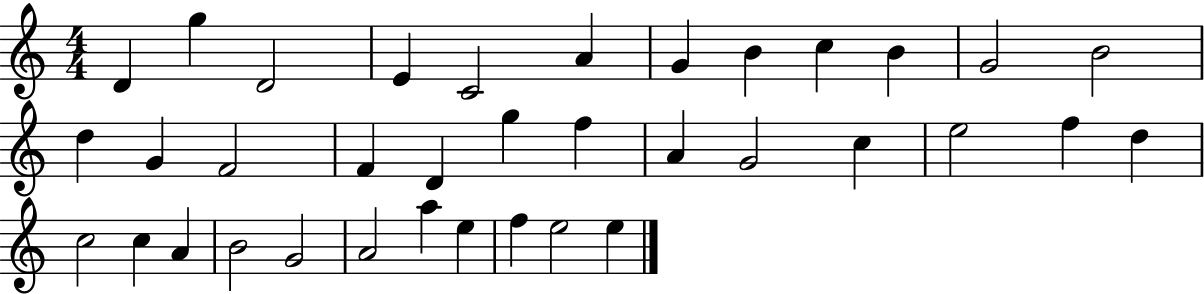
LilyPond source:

{
  \clef treble
  \numericTimeSignature
  \time 4/4
  \key c \major
  d'4 g''4 d'2 | e'4 c'2 a'4 | g'4 b'4 c''4 b'4 | g'2 b'2 | \break d''4 g'4 f'2 | f'4 d'4 g''4 f''4 | a'4 g'2 c''4 | e''2 f''4 d''4 | \break c''2 c''4 a'4 | b'2 g'2 | a'2 a''4 e''4 | f''4 e''2 e''4 | \break \bar "|."
}